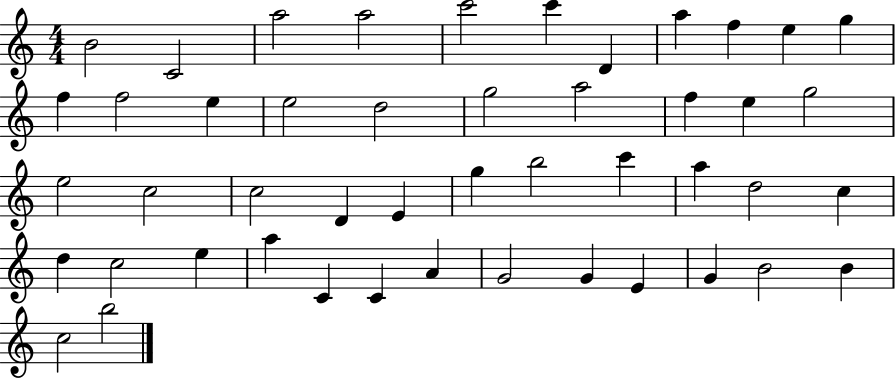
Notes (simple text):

B4/h C4/h A5/h A5/h C6/h C6/q D4/q A5/q F5/q E5/q G5/q F5/q F5/h E5/q E5/h D5/h G5/h A5/h F5/q E5/q G5/h E5/h C5/h C5/h D4/q E4/q G5/q B5/h C6/q A5/q D5/h C5/q D5/q C5/h E5/q A5/q C4/q C4/q A4/q G4/h G4/q E4/q G4/q B4/h B4/q C5/h B5/h